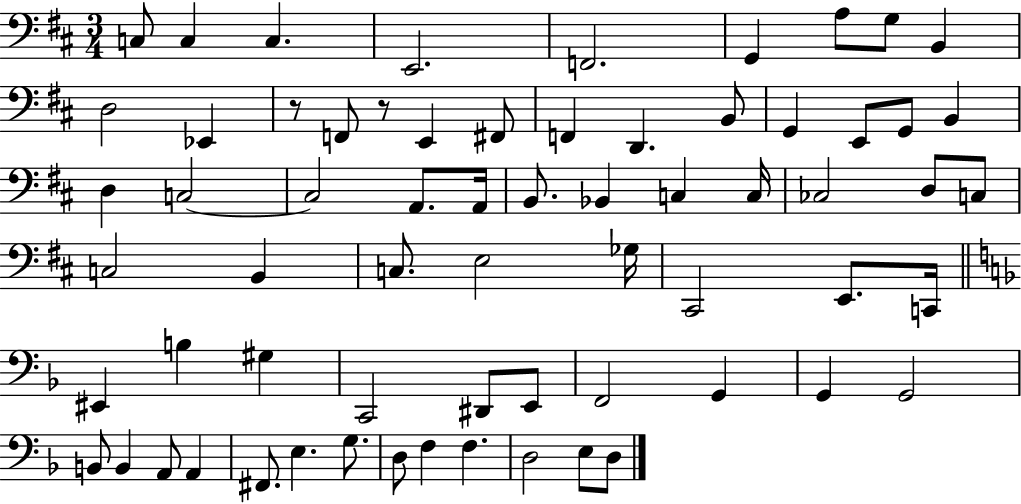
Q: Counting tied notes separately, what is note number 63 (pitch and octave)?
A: E3